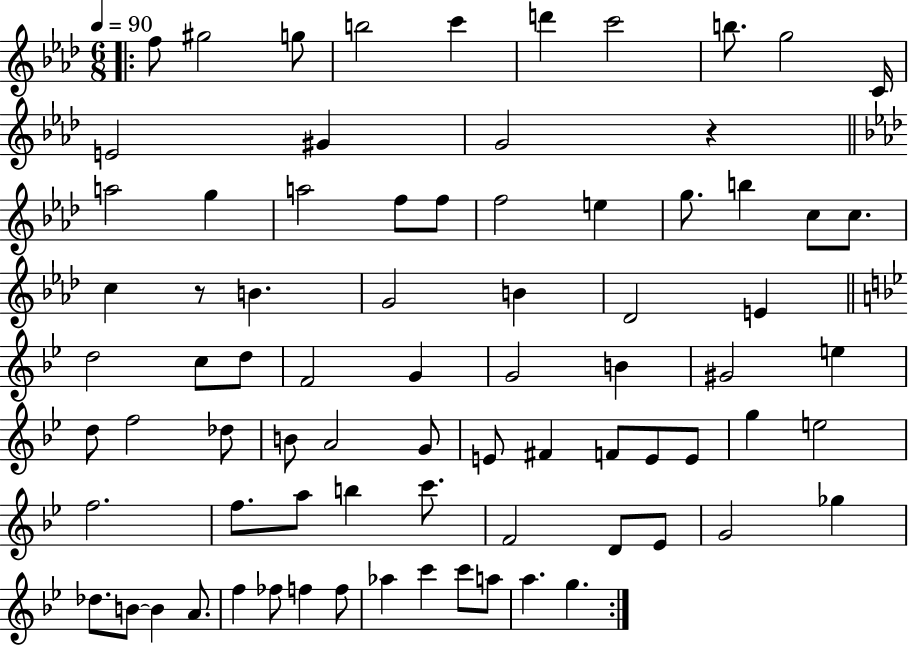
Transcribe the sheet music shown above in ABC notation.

X:1
T:
M:6/8
L:1/8
Q:1/4=90
K:Ab
|: f ^g4 =g | =b4 c'2 | =d'2 c'4 | =b3/2 g4 C/2 |
=E4 ^G2 | G4 z2 ||
K:Fm
=a4 g2 | =a4 f f | f4 =e2 | g3/2 =b2 c c3/2 |
c2 z =B3 | G4 =B2 | D4 =E2 ||
K:Bb
d4 c d | F4 G2 | G4 =B2 | ^G4 =e2 |
d f4 _d | =B A4 G | =E ^F2 =F =E =E | g2 =e4 |
f6 | f3/2 a =b2 c'3/2 | F4 D E | G4 _g2 |
_d3/2 =B- =B2 A3/2 | f2 _f =f2 =f | _a2 c'2 c' =a | a3 g3 :|